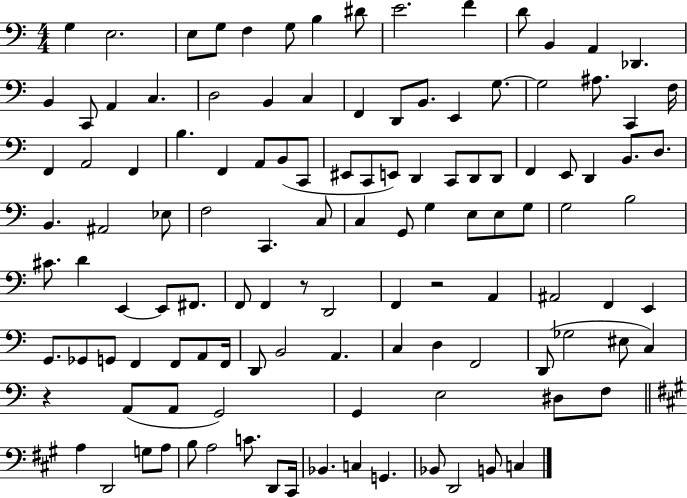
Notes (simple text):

G3/q E3/h. E3/e G3/e F3/q G3/e B3/q D#4/e E4/h. F4/q D4/e B2/q A2/q Db2/q. B2/q C2/e A2/q C3/q. D3/h B2/q C3/q F2/q D2/e B2/e. E2/q G3/e. G3/h A#3/e. C2/q F3/s F2/q A2/h F2/q B3/q. F2/q A2/e B2/e C2/e E#2/e C2/e E2/e D2/q C2/e D2/e D2/e F2/q E2/e D2/q B2/e. D3/e. B2/q. A#2/h Eb3/e F3/h C2/q. C3/e C3/q G2/e G3/q E3/e E3/e G3/e G3/h B3/h C#4/e. D4/q E2/q E2/e F#2/e. F2/e F2/q R/e D2/h F2/q R/h A2/q A#2/h F2/q E2/q G2/e. Gb2/e G2/e F2/q F2/e A2/e F2/s D2/e B2/h A2/q. C3/q D3/q F2/h D2/e Gb3/h E#3/e C3/q R/q A2/e A2/e G2/h G2/q E3/h D#3/e F3/e A3/q D2/h G3/e A3/e B3/e A3/h C4/e. D2/e C#2/s Bb2/q. C3/q G2/q. Bb2/e D2/h B2/e C3/q